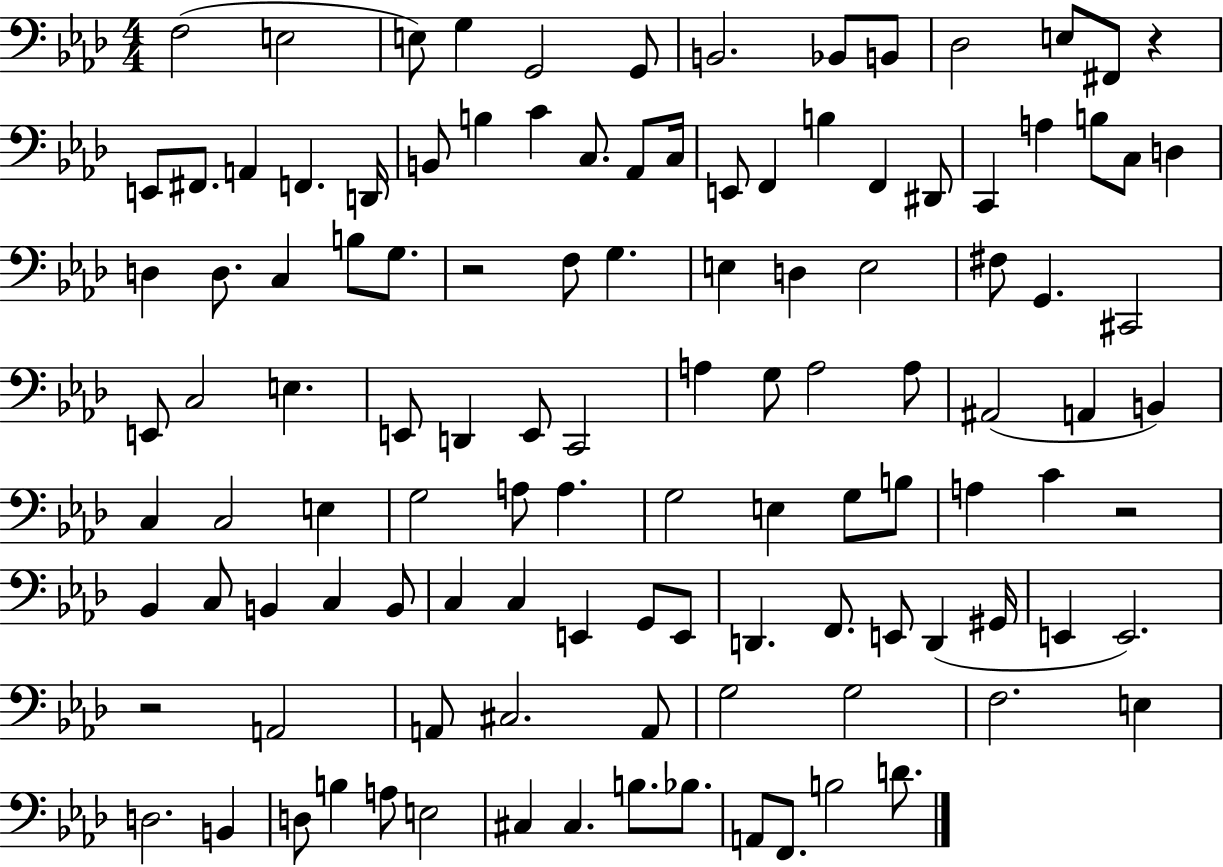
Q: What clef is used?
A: bass